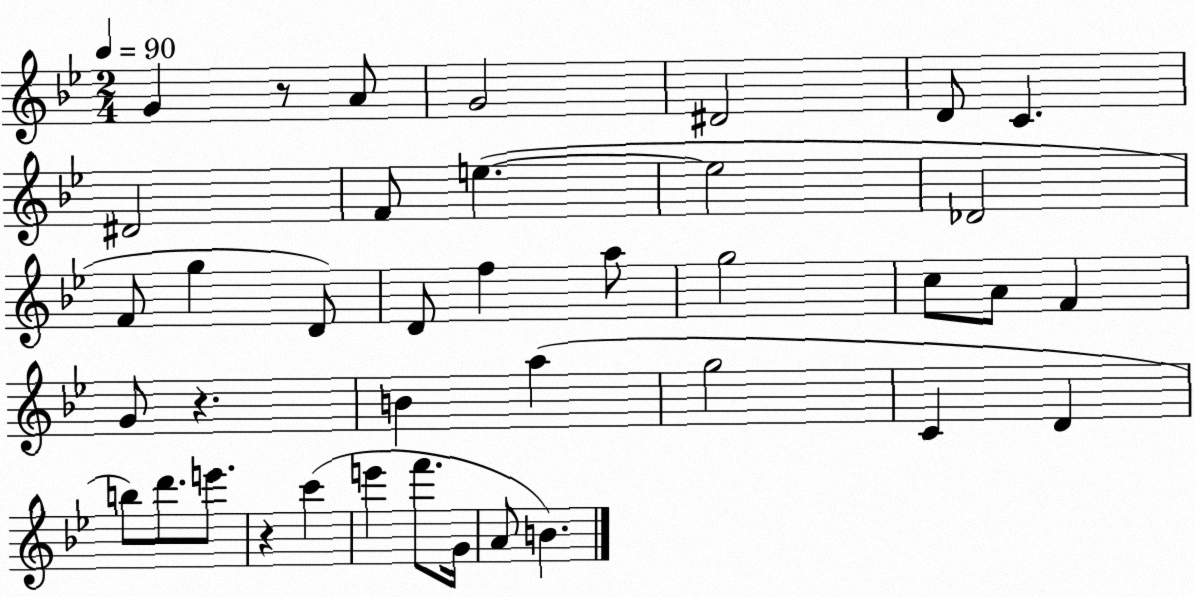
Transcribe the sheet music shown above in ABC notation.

X:1
T:
M:2/4
L:1/8
Q:1/4=90
K:Bb
G2 z A | G4 | ^D4 | D C3 |
^D4 | F (=e3- | =e4 | _D4 |
F g2 D) | D f2 a | g4 | c A F2 |
G z3 | =B2 (a2 | g4 | C2 D2 |
=b) d'3/2 =e'3/2 | z2 (c'2 | =e'2 f'3/2 G/2 | A =B3) |]